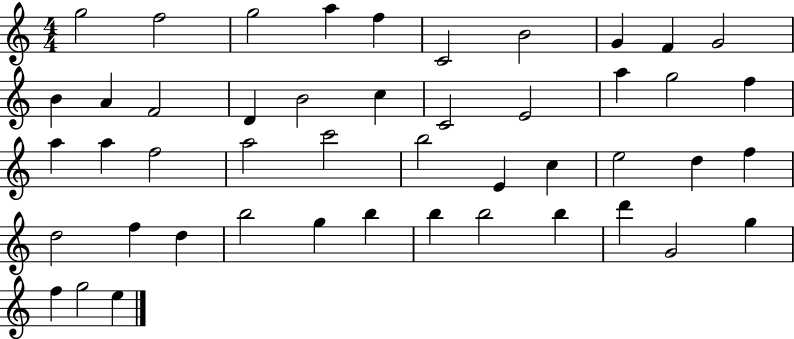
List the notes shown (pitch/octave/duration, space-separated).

G5/h F5/h G5/h A5/q F5/q C4/h B4/h G4/q F4/q G4/h B4/q A4/q F4/h D4/q B4/h C5/q C4/h E4/h A5/q G5/h F5/q A5/q A5/q F5/h A5/h C6/h B5/h E4/q C5/q E5/h D5/q F5/q D5/h F5/q D5/q B5/h G5/q B5/q B5/q B5/h B5/q D6/q G4/h G5/q F5/q G5/h E5/q